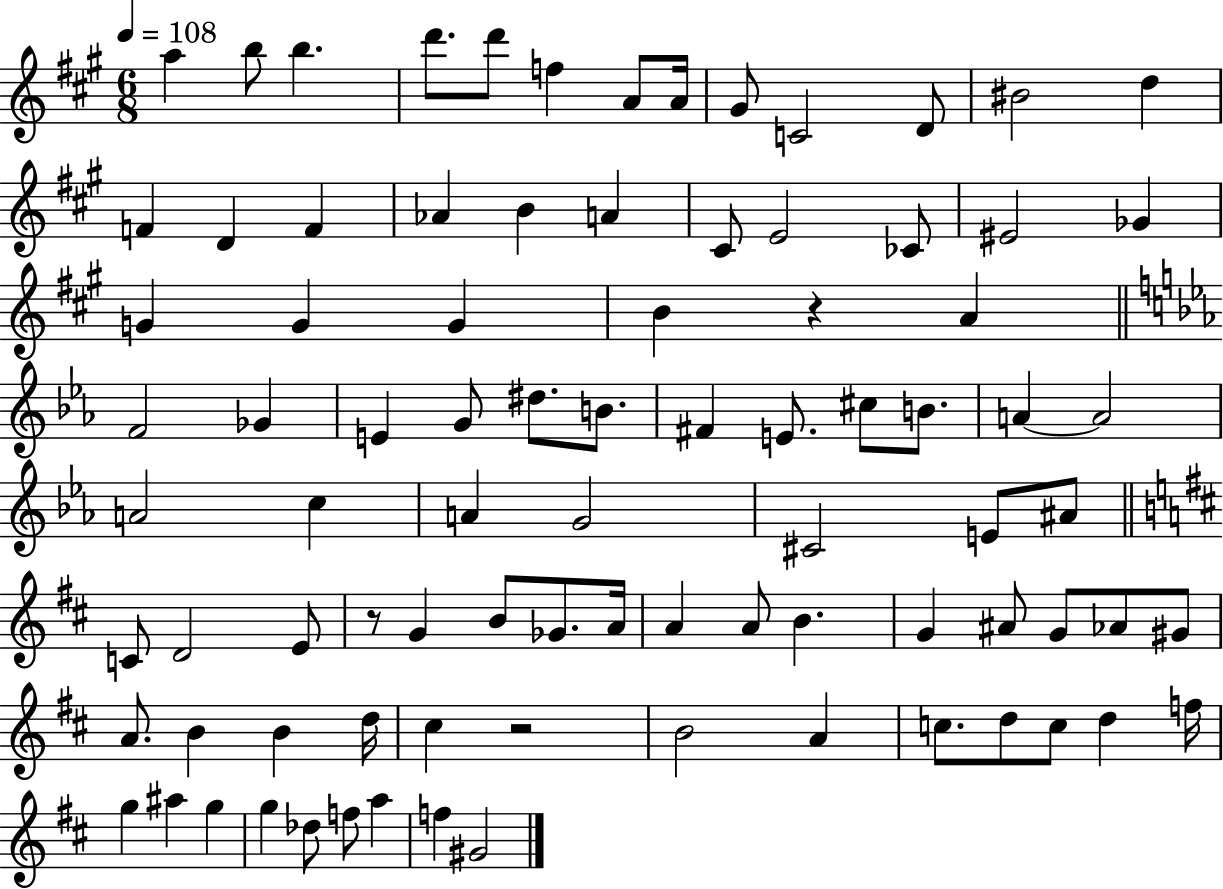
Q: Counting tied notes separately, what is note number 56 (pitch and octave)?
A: A4